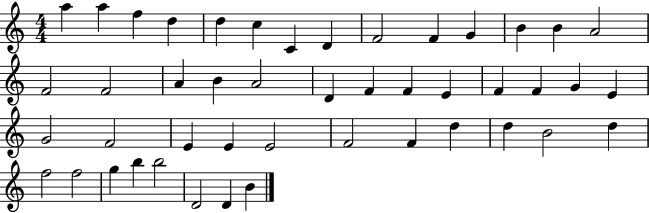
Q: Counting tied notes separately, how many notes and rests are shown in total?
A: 46